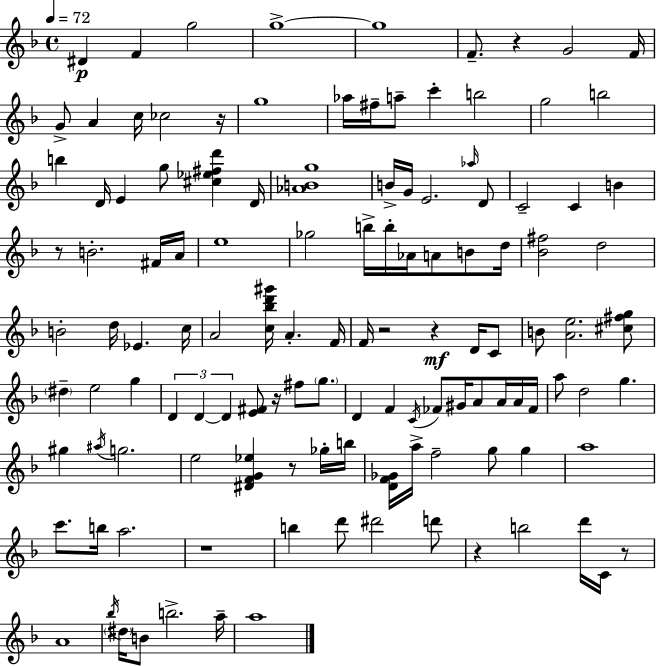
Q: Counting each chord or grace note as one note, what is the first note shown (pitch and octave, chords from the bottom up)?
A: D#4